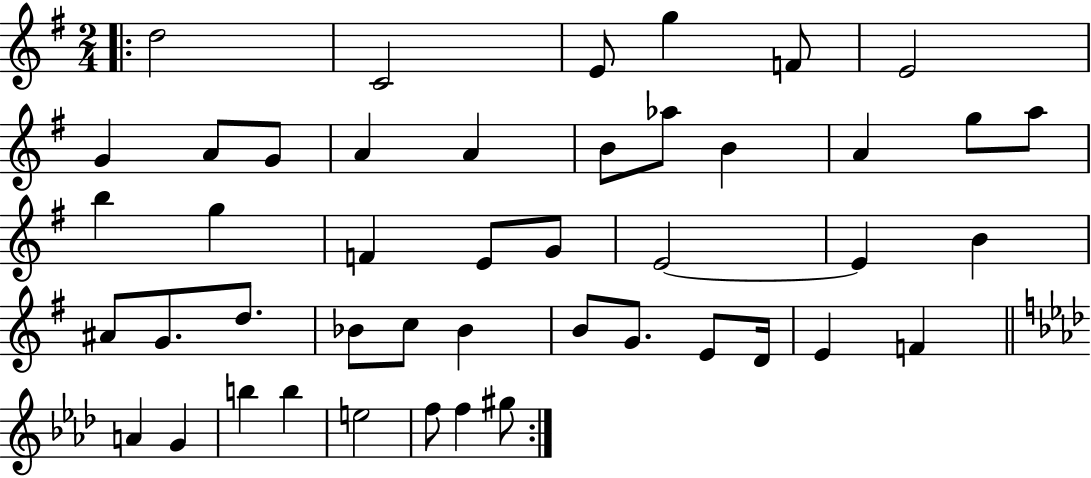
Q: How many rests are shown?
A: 0